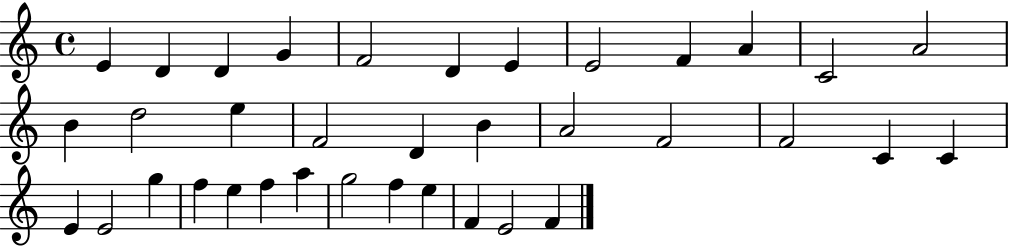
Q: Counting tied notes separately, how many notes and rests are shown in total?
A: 36